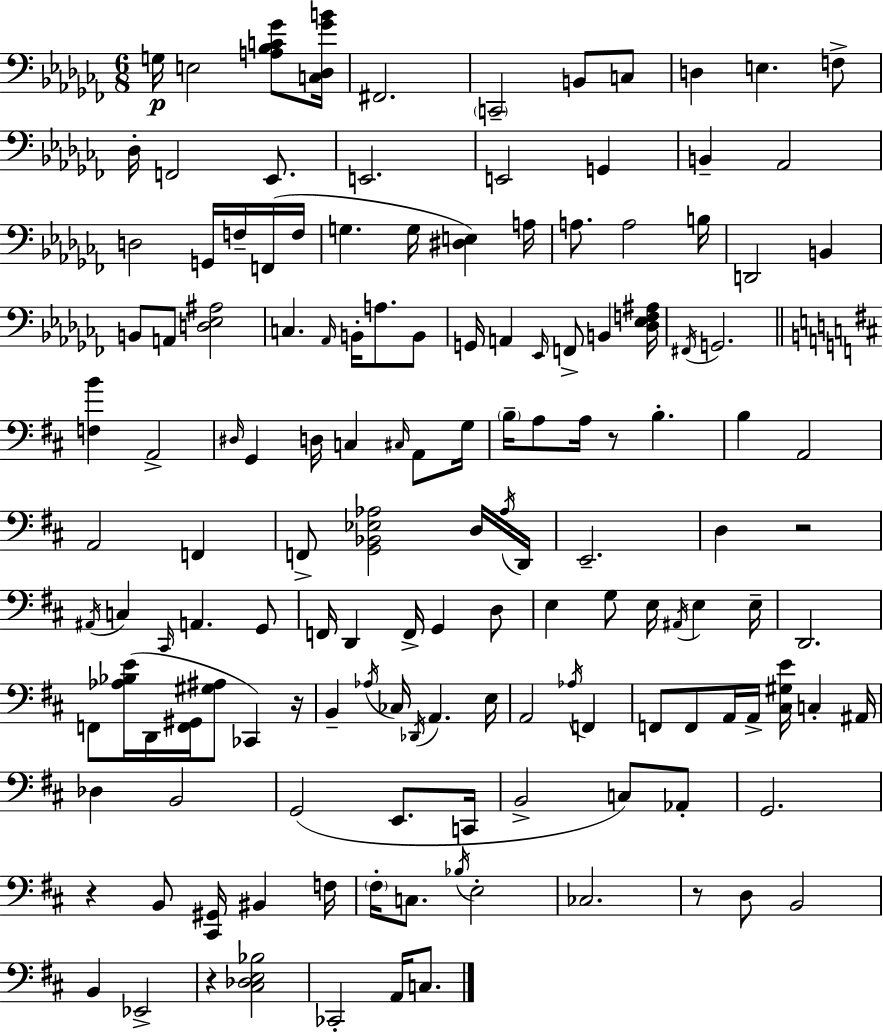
{
  \clef bass
  \numericTimeSignature
  \time 6/8
  \key aes \minor
  g16\p e2 <a bes c' ges'>8 <c des ges' b'>16 | fis,2. | \parenthesize c,2-- b,8 c8 | d4 e4. f8-> | \break des16-. f,2 ees,8. | e,2. | e,2 g,4 | b,4-- aes,2 | \break d2 g,16 f16-- f,16( f16 | g4. g16 <dis e>4) a16 | a8. a2 b16 | d,2 b,4 | \break b,8 a,8 <d ees ais>2 | c4. \grace { aes,16 } b,16-. a8. b,8 | g,16 a,4 \grace { ees,16 } f,8-> b,4 <des ees f ais>16 | \acciaccatura { fis,16 } g,2. | \break \bar "||" \break \key b \minor <f b'>4 a,2-> | \grace { dis16 } g,4 d16 c4 \grace { cis16 } a,8 g16 | \parenthesize b16-- a8 a16 r8 b4.-. | b4 a,2 | \break a,2 f,4 | f,8-> <g, bes, ees aes>2 d16 \acciaccatura { aes16 } d,16 | e,2.-- | d4 r2 | \break \acciaccatura { ais,16 } c4 \grace { cis,16 } a,4. g,8 | f,16 d,4 f,16-> g,4 d8 | e4 g8 e16 \acciaccatura { ais,16 } e4 e16-- | d,2. | \break f,8 <aes bes e'>16( d,16 <f, gis,>16 <gis ais>8 ces,4) r16 | b,4-- \acciaccatura { aes16 } ces16 \acciaccatura { des,16 } a,4. e16 | a,2 \acciaccatura { aes16 } f,4 | f,8 f,8 a,16 a,16-> <cis gis e'>16 c4-. ais,16 | \break des4 b,2 | g,2( e,8. c,16 | b,2-> c8) aes,8-. | g,2. | \break r4 b,8 <cis, gis,>16 bis,4 f16 | \parenthesize fis16-. c8. \acciaccatura { bes16 } e2-. | ces2. | r8 d8 b,2 | \break b,4 ees,2-> | r4 <cis des e bes>2 | ces,2-. a,16 c8. | \bar "|."
}